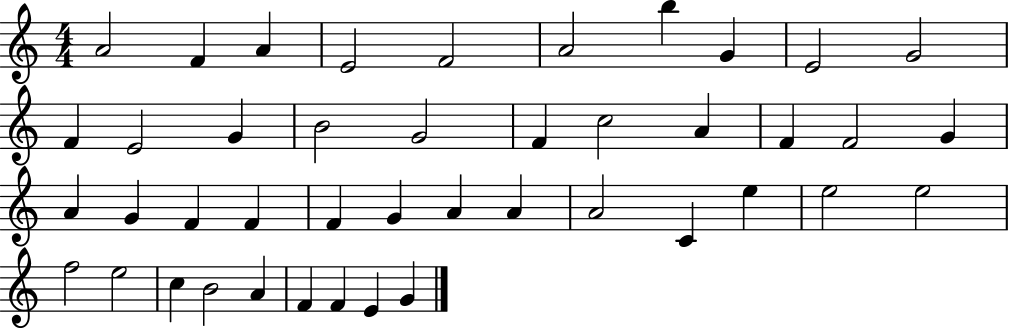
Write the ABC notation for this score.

X:1
T:
M:4/4
L:1/8
K:C
A4 F2 A2 | E4 F4 | A4 b2 G2 | E4 G4 |
F2 E4 G2 | B4 G4 | F2 c4 A2 | F2 F4 G2 |
A2 G2 F2 F2 | F2 G2 A2 A2 | A4 C2 e2 | e4 e4 |
f4 e4 | c2 B4 A2 | F2 F2 E2 G2 |]